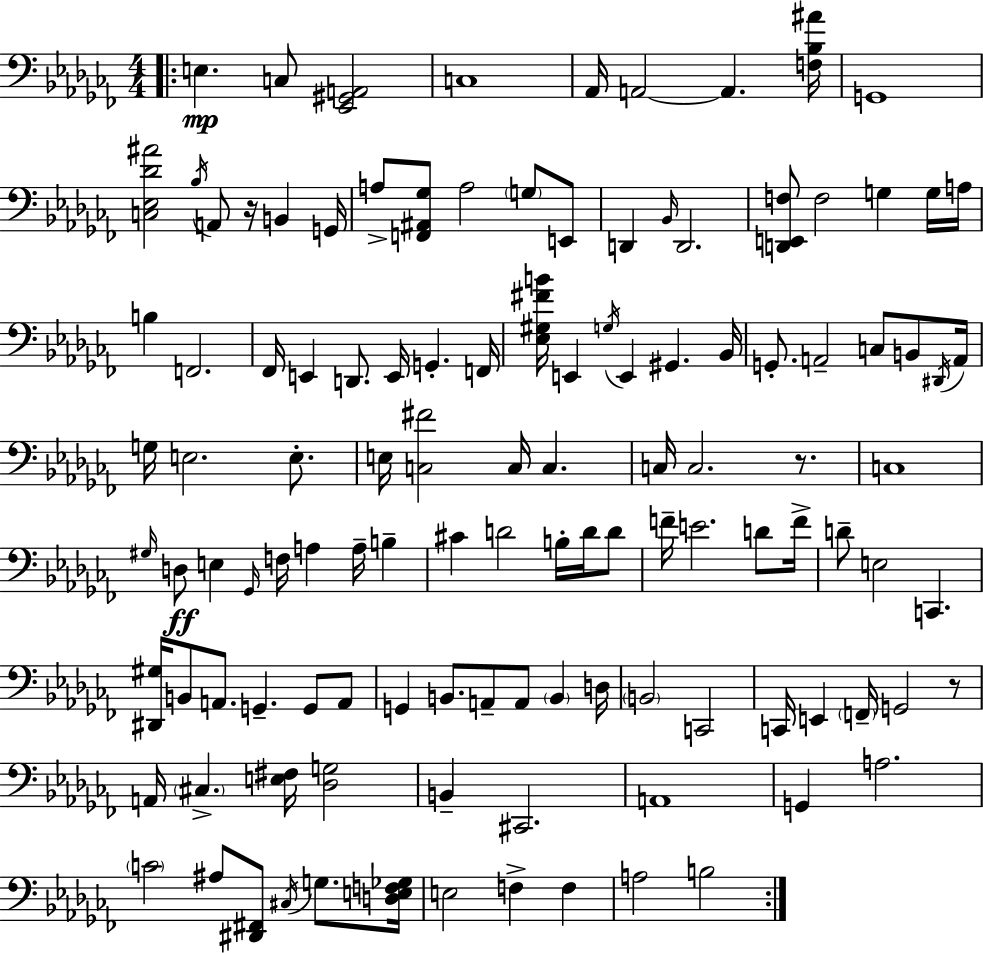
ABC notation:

X:1
T:
M:4/4
L:1/8
K:Abm clef=bass
|: !mp!=E,3 =C, [_E,,^G,,=A,,]4 | =C,8 | A,,/2 =A,,4- =A,,3 [=F,B,^A]/2 | =G,,8 |
[=C,E,D^A]4 {/B,/2} =A,, z/2 =B,,2 =G,,/2 | !accent!=A, [=F,,^A,,G,] =A,4 =G, =E,, | =D,,2 {B,,/2} =D,,6 | [=D,,=E,,=F,] =F,4 =G,2 =G,/2 =A,/2 |
=B,2 =F,,6 | F,,/2 =E,,2 =D,,3/2 =E,,/2 .=G,,3 =F,,/2 | [E,^G,^F=B]/2 =E,,2 {/=G,/2} =E,,2 ^G,,3 _B,,/2 | .=G,,3/2 !tenuto!=A,,4 =C, =B,, {/^D,,/2} =A,,/2 |
=G,/2 =E,6 .=E,3/2 | =E,/2 [=C,^F]4 =C,/2 =C,3 | =C,/2 =C,6 z3/2 | =C,8 |
{^G,/2} !ff!=D, =E,2 {_G,,/2} =F,/2 =A,2 !tenuto!=A,/2 !tenuto!=B,2 | ^C2 =D4 .=B,/2 =D/2 =D | !tenuto!=F/2 =E6 =D !accent!=F/2 | !tenuto!=D =E,4 =C,,3 |
[^D,,^G,]/2 =B,, =A,,3/2 !tenuto!=G,,3 =G,, =A,, | =G,,2 =B,,3/2 !tenuto!=A,, =A,, =B,,2 =D,/2 | =B,,4 =C,,4 | =C,,/2 =E,,2 !tenuto!=F,,/2 =G,,4 z |
=A,,/2 !accent!^C,3 [=E,^F,]/2 [D,=G,]4 | !tenuto!=B,,2 ^C,,6 | =A,,8 | =G,,2 =A,6 |
=C4 ^A, [^D,,^F,,] {/^C,/2} =G,3/2 [=D,=E,=F,_G,]/2 | =E,4 !accent!=F,2 =F,2 | =A,4 =B,4 :|